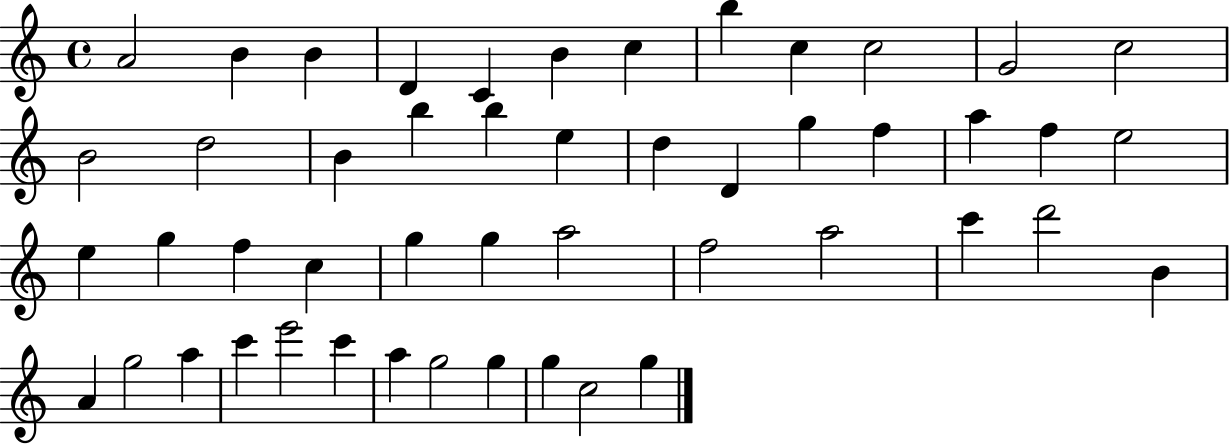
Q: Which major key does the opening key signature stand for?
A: C major